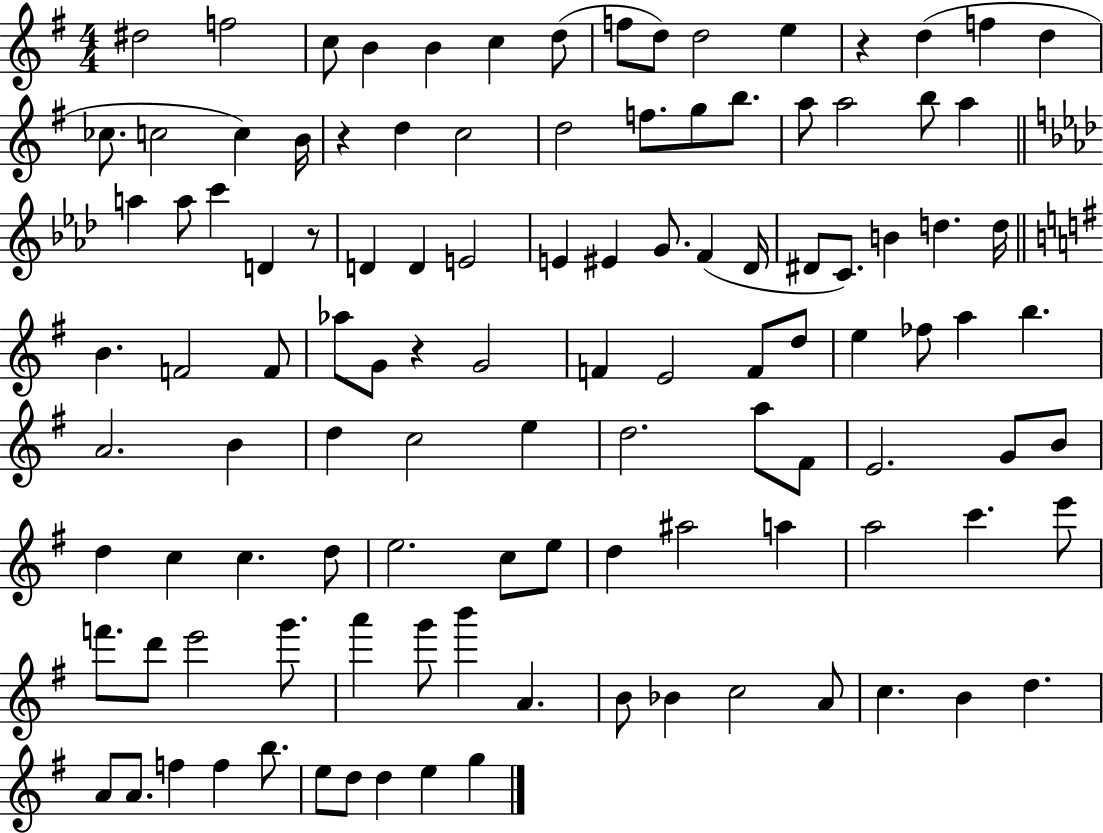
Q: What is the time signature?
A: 4/4